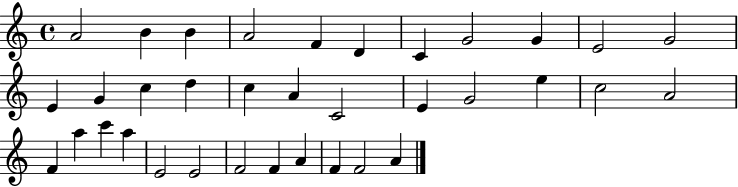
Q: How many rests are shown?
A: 0